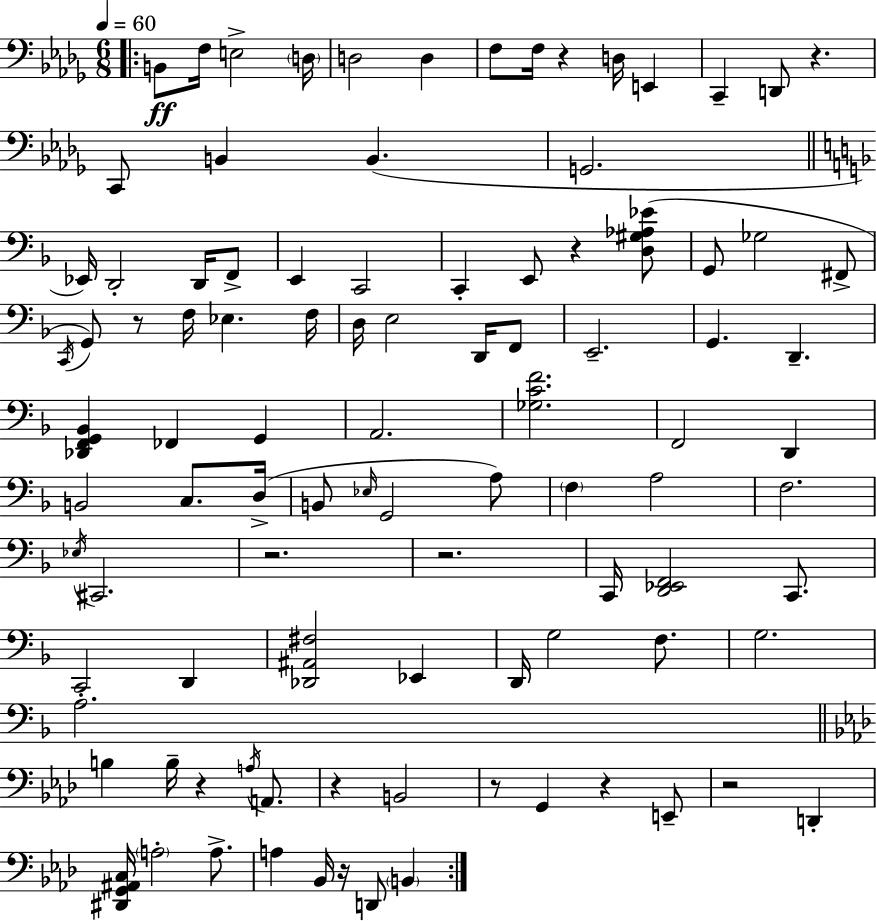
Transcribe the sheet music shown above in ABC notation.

X:1
T:
M:6/8
L:1/8
Q:1/4=60
K:Bbm clef=bass
|: !ff!=B,, F,/2 !accent!=E,4 =D,/2 | =D,4 =D,2 | F, F,/2 z2 =D,/2 =E,,2 | !tenuto!C,,2 =D,, z3 |
C,, =B,,2 (=B,,3 | =G,,6 ||
K:F clef=bass
_E,,/2) .D,,4 D,,/2 !accent!F,, | E,,2 C,,4 | .C,,2 E,, z2 ([D,^G,_A,_E] | G,, _G,4 !accent!^F,, |
{/C,,/2} G,,) z F,/2 _E,3 F,/2 | D,/2 E,4 D,,/2 F,, | !tenuto!E,,6 | G,,3 !tenuto!D,,3 |
[_D,,F,,G,,B,,]2 _F,,2 G,,2 | A,,6 | [_G,CF]6 | F,,4 D,,2 |
=B,,4 C,3/2 (!accent!D,/2 | =B,, {_E,/2} G,,4 A,) | F,2 A,4 | F,6 |
{/_E,/2} ^C,,6 | z6 | z6 | C,,/2 [D,,_E,,F,,]4 C,,3/2 |
C,,4 D,,2 | [_D,,^A,,^F,]4 _E,,2 | D,,/2 G,4 F,3/2 | G,6 |
.A,6 ||
K:Fm clef=bass
=B,2 !tenuto!=B,/2 z2 {/=A,/2} =A,,3/2 | z2 =B,,4 | z G,,2 z2 !tenuto!=E,, | z4 .=D,,2 |
[^D,,G,,^A,,C,]/2 .=A,4 !accent!=A,3/2 | =A,2 B,,/2 z/2 =D,, =B,,2 :|